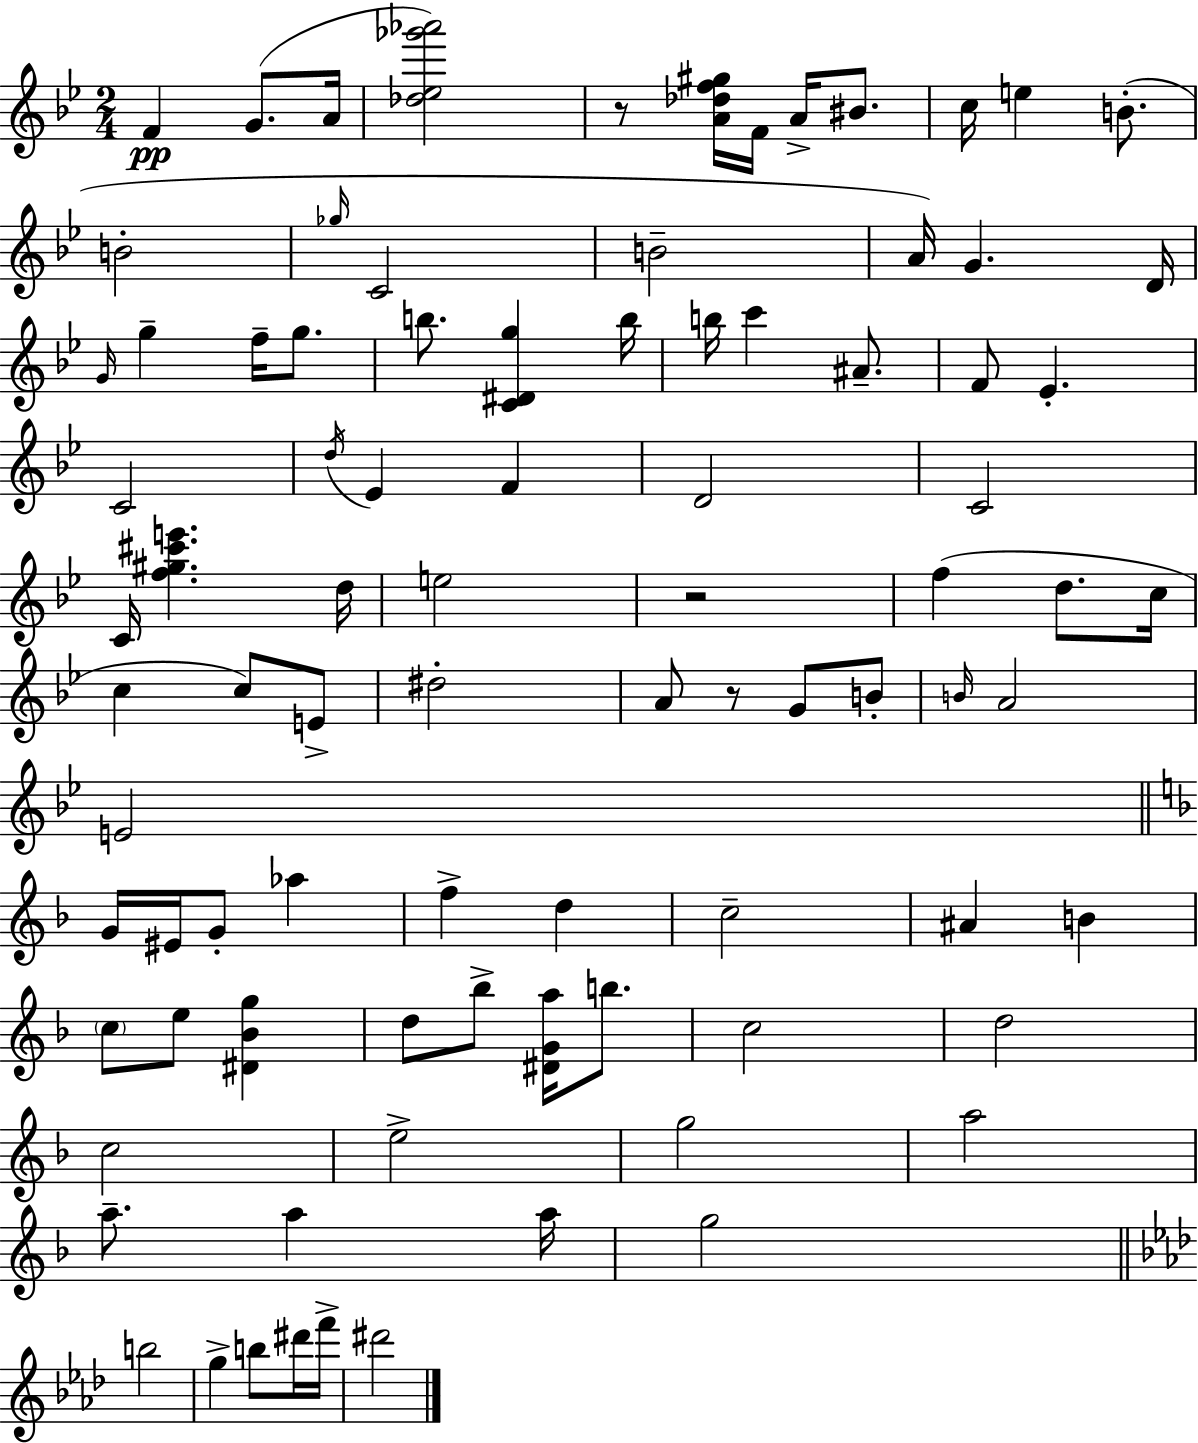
F4/q G4/e. A4/s [Db5,Eb5,Gb6,Ab6]/h R/e [A4,Db5,F5,G#5]/s F4/s A4/s B#4/e. C5/s E5/q B4/e. B4/h {Gb5/s} C4/h B4/h A4/s G4/q. D4/s {G4/s} G5/q F5/s G5/e. B5/e. [C4,D#4,G5]/q B5/s B5/s C6/q A#4/e. F4/e Eb4/q. C4/h {D5/s} Eb4/q F4/q D4/h C4/h C4/s [F5,G#5,C#6,E6]/q. D5/s E5/h R/h F5/q D5/e. C5/s C5/q C5/e E4/e D#5/h A4/e R/e G4/e B4/e {B4/s} A4/h E4/h G4/s E#4/s G4/e Ab5/q F5/q D5/q C5/h A#4/q B4/q C5/e E5/e [D#4,Bb4,G5]/q D5/e Bb5/e [D#4,G4,A5]/s B5/e. C5/h D5/h C5/h E5/h G5/h A5/h A5/e. A5/q A5/s G5/h B5/h G5/q B5/e D#6/s F6/s D#6/h